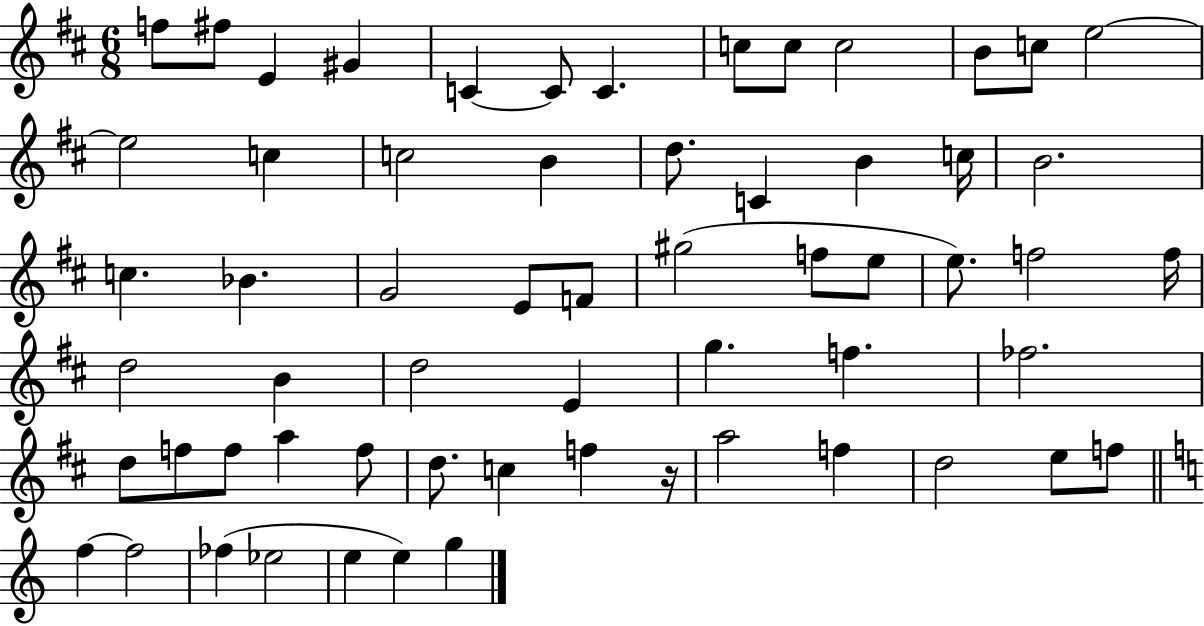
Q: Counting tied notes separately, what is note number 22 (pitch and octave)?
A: B4